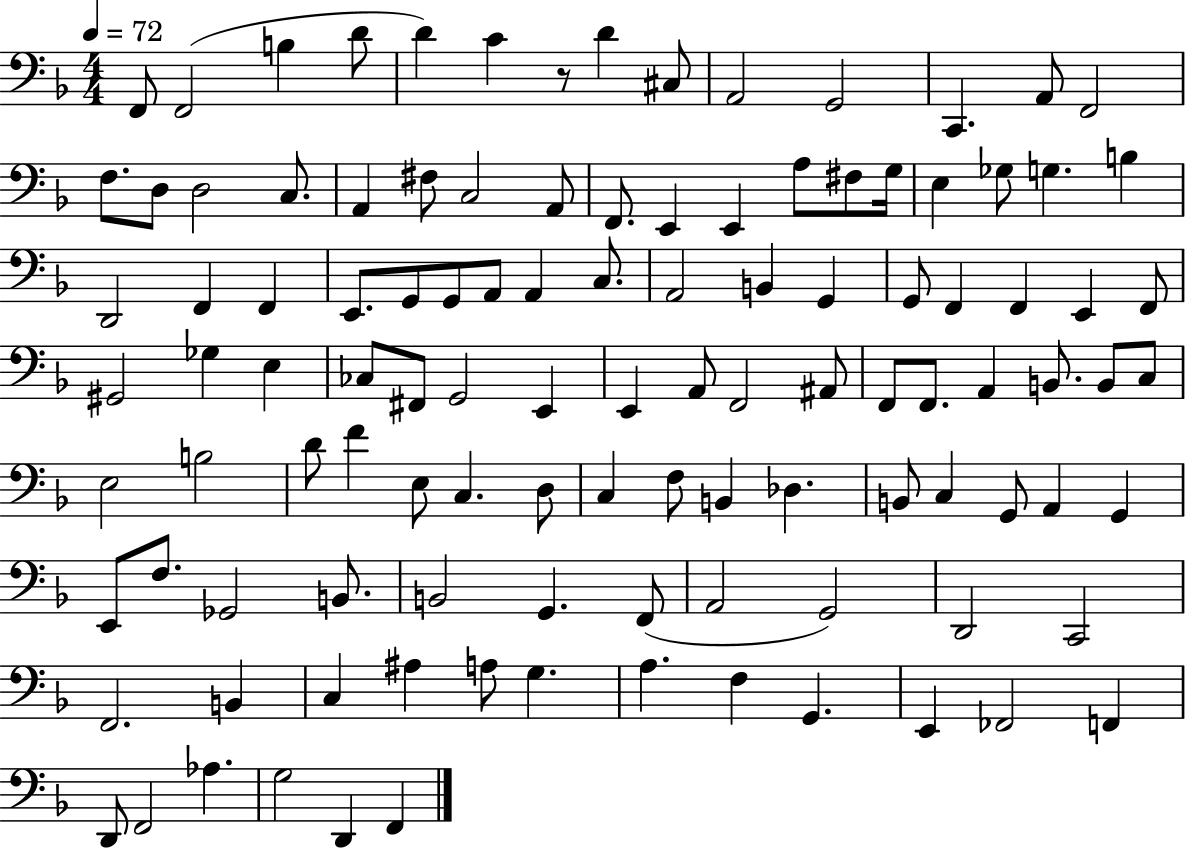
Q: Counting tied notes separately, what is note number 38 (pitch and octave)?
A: A2